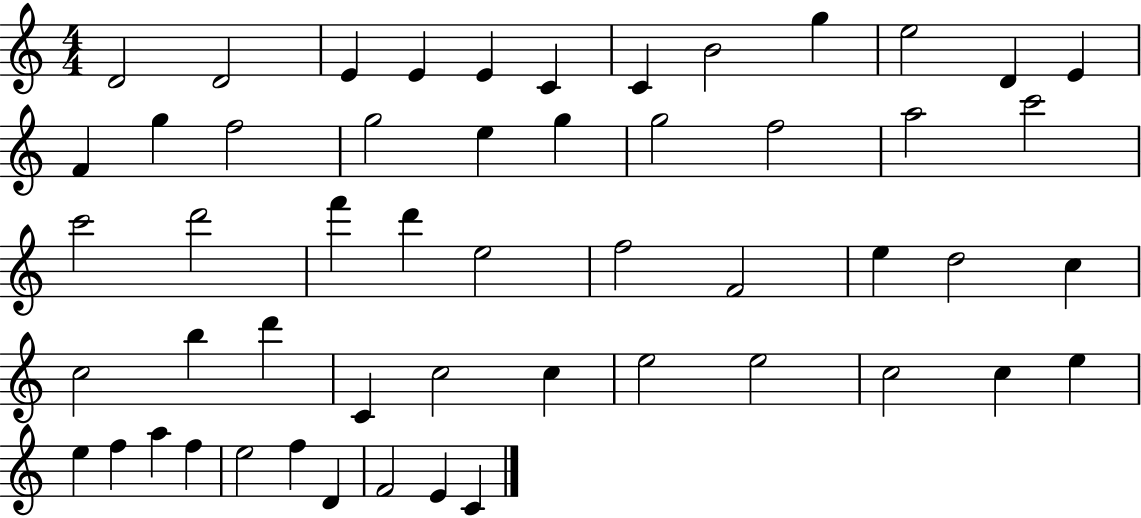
D4/h D4/h E4/q E4/q E4/q C4/q C4/q B4/h G5/q E5/h D4/q E4/q F4/q G5/q F5/h G5/h E5/q G5/q G5/h F5/h A5/h C6/h C6/h D6/h F6/q D6/q E5/h F5/h F4/h E5/q D5/h C5/q C5/h B5/q D6/q C4/q C5/h C5/q E5/h E5/h C5/h C5/q E5/q E5/q F5/q A5/q F5/q E5/h F5/q D4/q F4/h E4/q C4/q